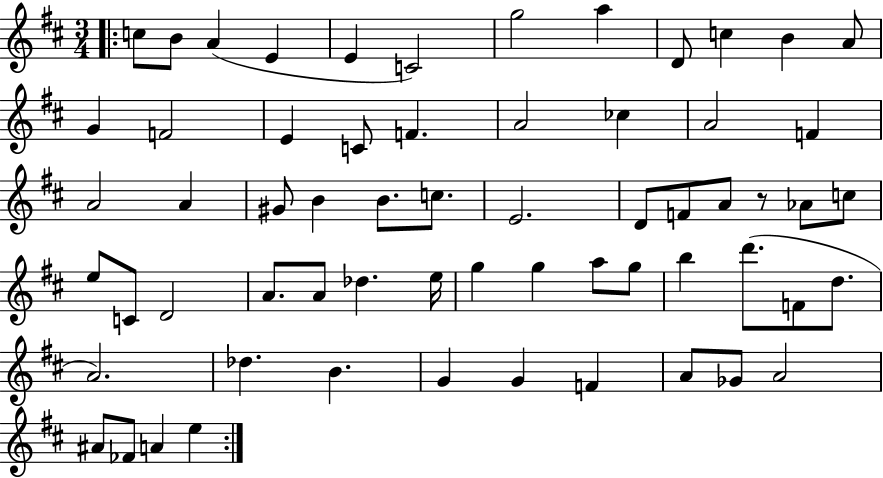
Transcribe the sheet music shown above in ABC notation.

X:1
T:
M:3/4
L:1/8
K:D
|: =c B (A2 E2 | E2 =C4) | g4 a2 | D =c2 B2 A |
G2 =F4 | E2 =C =F3 | A4 _c2 | A4 =F2 |
A4 A2 | ^G B2 B3/2 =c3/2 | E6 | D =F A z _A =c |
e =C D4 | A3/2 A _d3 e/2 | g2 g2 a g | b2 (d'3/2 =F d3/2 |
A6) | _d3 B3 | G2 G2 =F2 | A _G A4 |
^A _F =A2 e2 :|